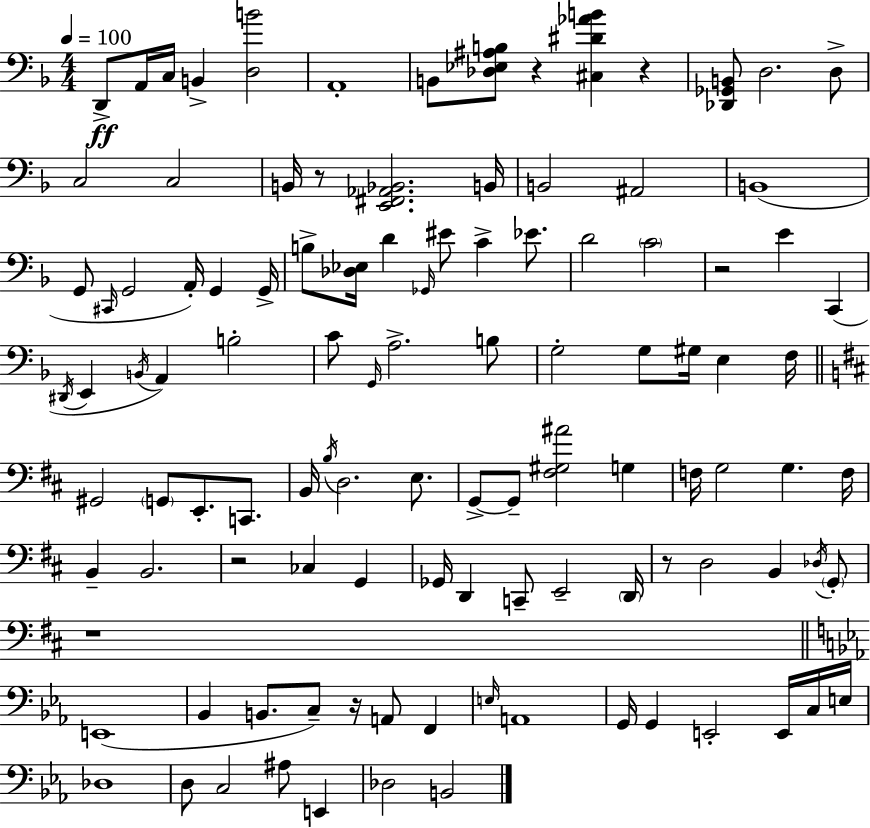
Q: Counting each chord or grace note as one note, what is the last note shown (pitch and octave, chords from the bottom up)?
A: B2